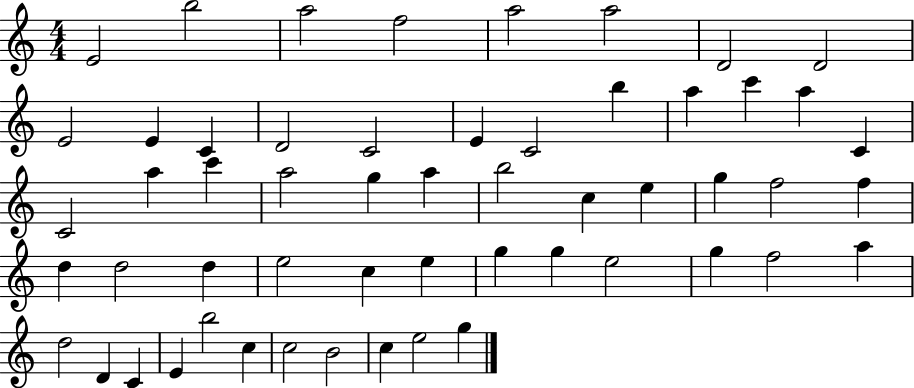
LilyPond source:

{
  \clef treble
  \numericTimeSignature
  \time 4/4
  \key c \major
  e'2 b''2 | a''2 f''2 | a''2 a''2 | d'2 d'2 | \break e'2 e'4 c'4 | d'2 c'2 | e'4 c'2 b''4 | a''4 c'''4 a''4 c'4 | \break c'2 a''4 c'''4 | a''2 g''4 a''4 | b''2 c''4 e''4 | g''4 f''2 f''4 | \break d''4 d''2 d''4 | e''2 c''4 e''4 | g''4 g''4 e''2 | g''4 f''2 a''4 | \break d''2 d'4 c'4 | e'4 b''2 c''4 | c''2 b'2 | c''4 e''2 g''4 | \break \bar "|."
}